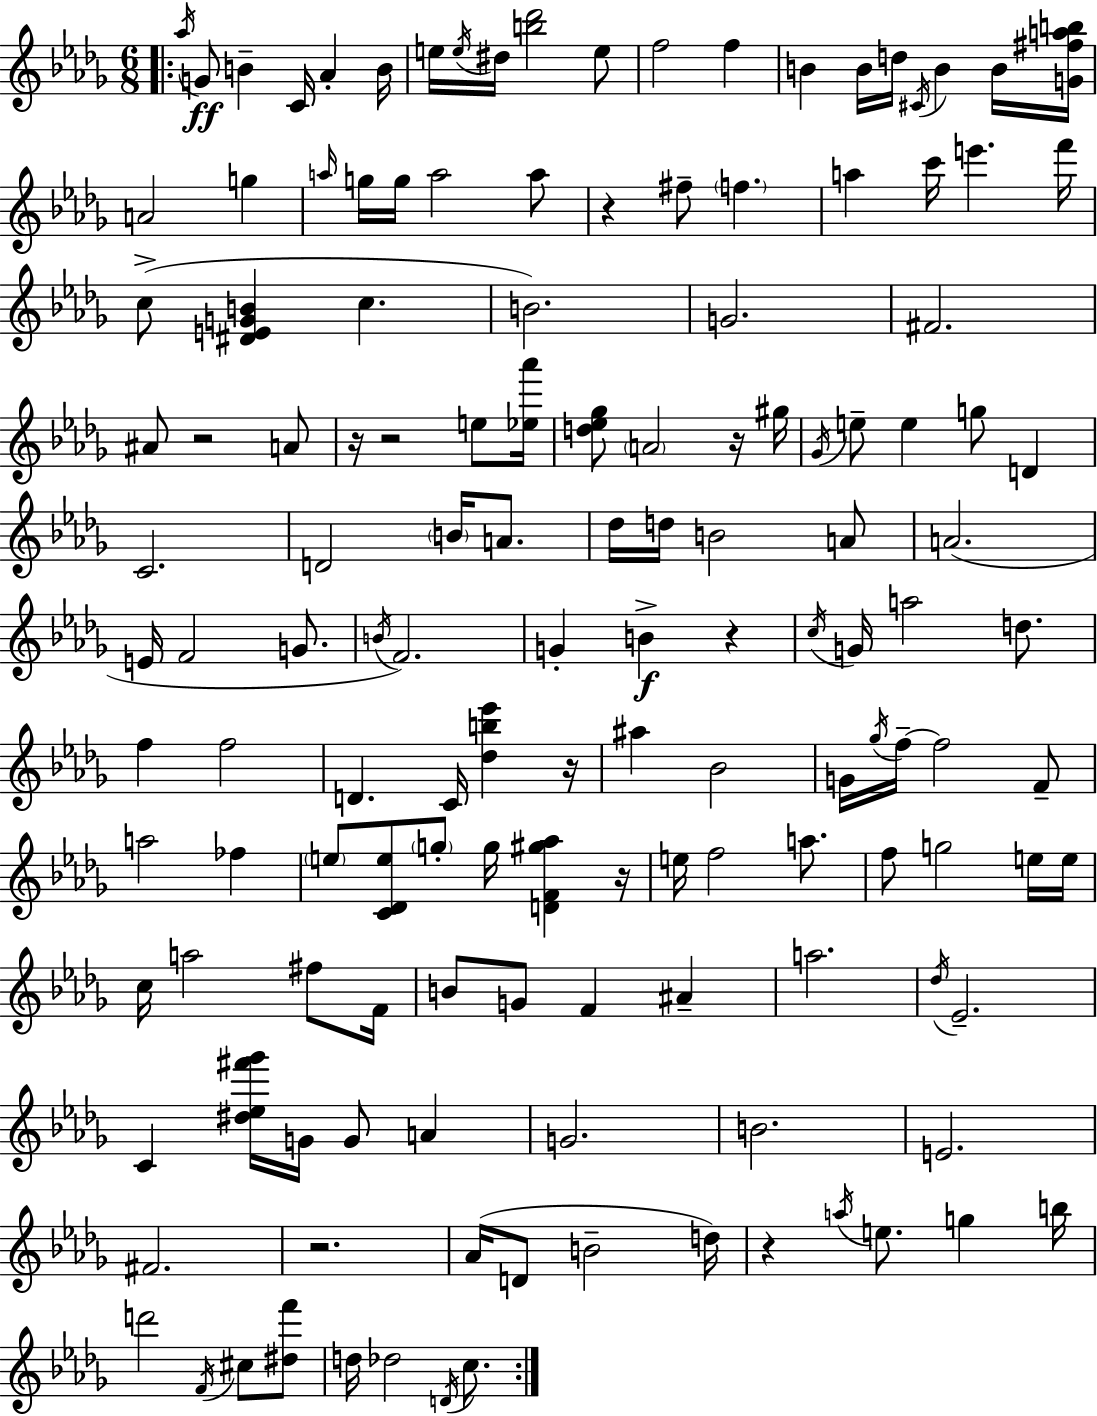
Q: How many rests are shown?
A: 10